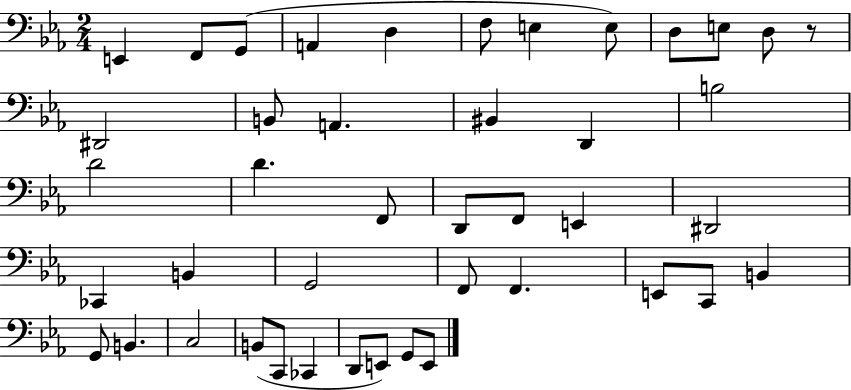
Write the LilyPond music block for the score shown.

{
  \clef bass
  \numericTimeSignature
  \time 2/4
  \key ees \major
  e,4 f,8 g,8( | a,4 d4 | f8 e4 e8) | d8 e8 d8 r8 | \break dis,2 | b,8 a,4. | bis,4 d,4 | b2 | \break d'2 | d'4. f,8 | d,8 f,8 e,4 | dis,2 | \break ces,4 b,4 | g,2 | f,8 f,4. | e,8 c,8 b,4 | \break g,8 b,4. | c2 | b,8( c,8 ces,4 | d,8 e,8) g,8 e,8 | \break \bar "|."
}